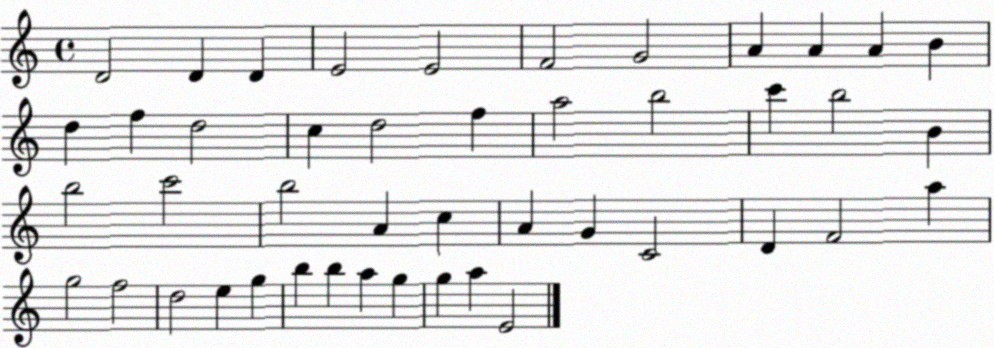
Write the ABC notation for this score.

X:1
T:
M:C
L:1/8
K:C
D4 D2 D2 | E4 E4 | F4 G4 | A2 A2 A2 B2 |
d2 f2 d4 | c2 d4 f2 | a4 b4 | c'2 b4 B2 |
b4 c'4 | b4 A2 c2 | A2 G2 C4 | D2 F4 a2 |
g4 f4 | d4 e2 g2 | b2 b2 a2 g2 | g2 a2 E4 |]